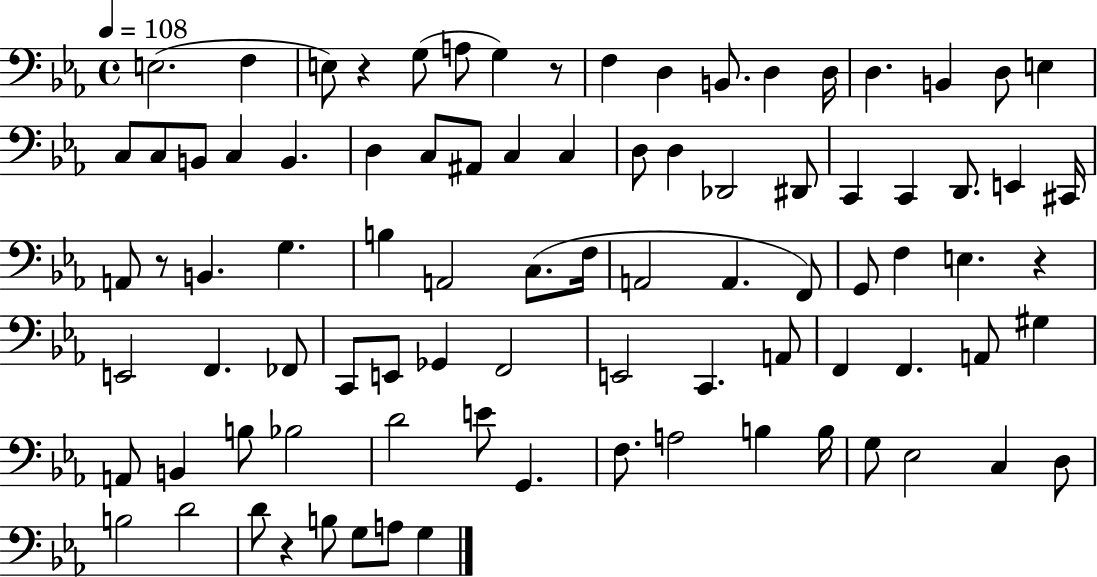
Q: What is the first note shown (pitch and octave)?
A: E3